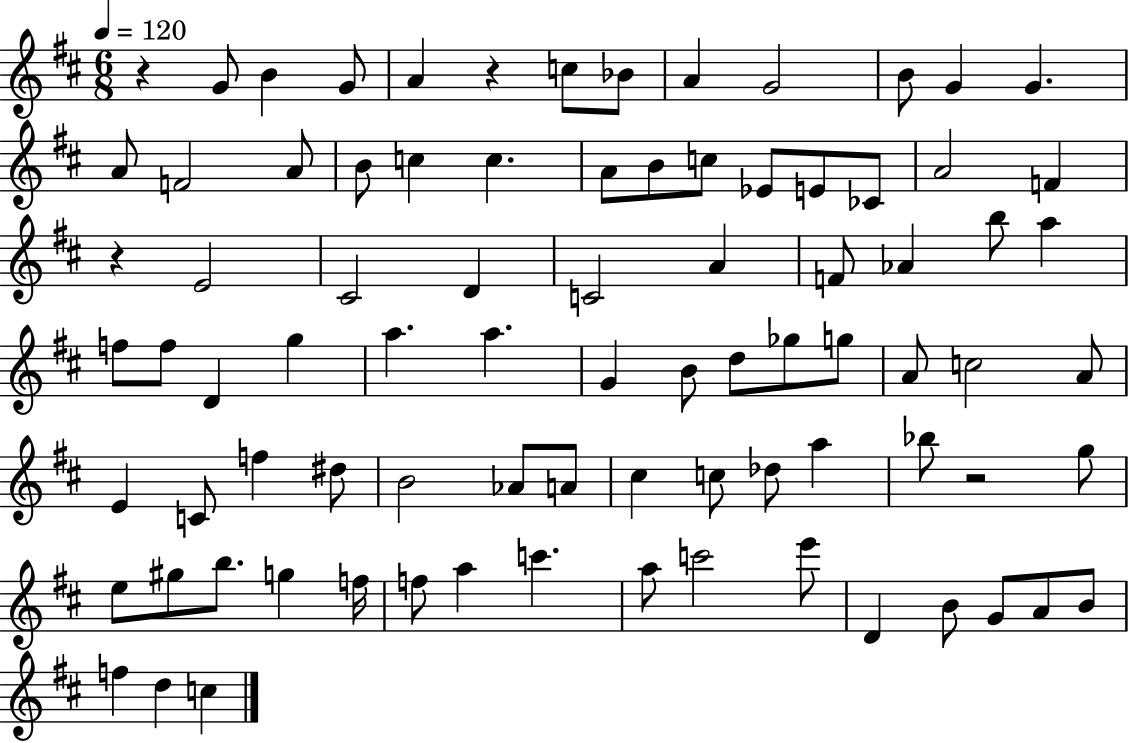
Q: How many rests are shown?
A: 4